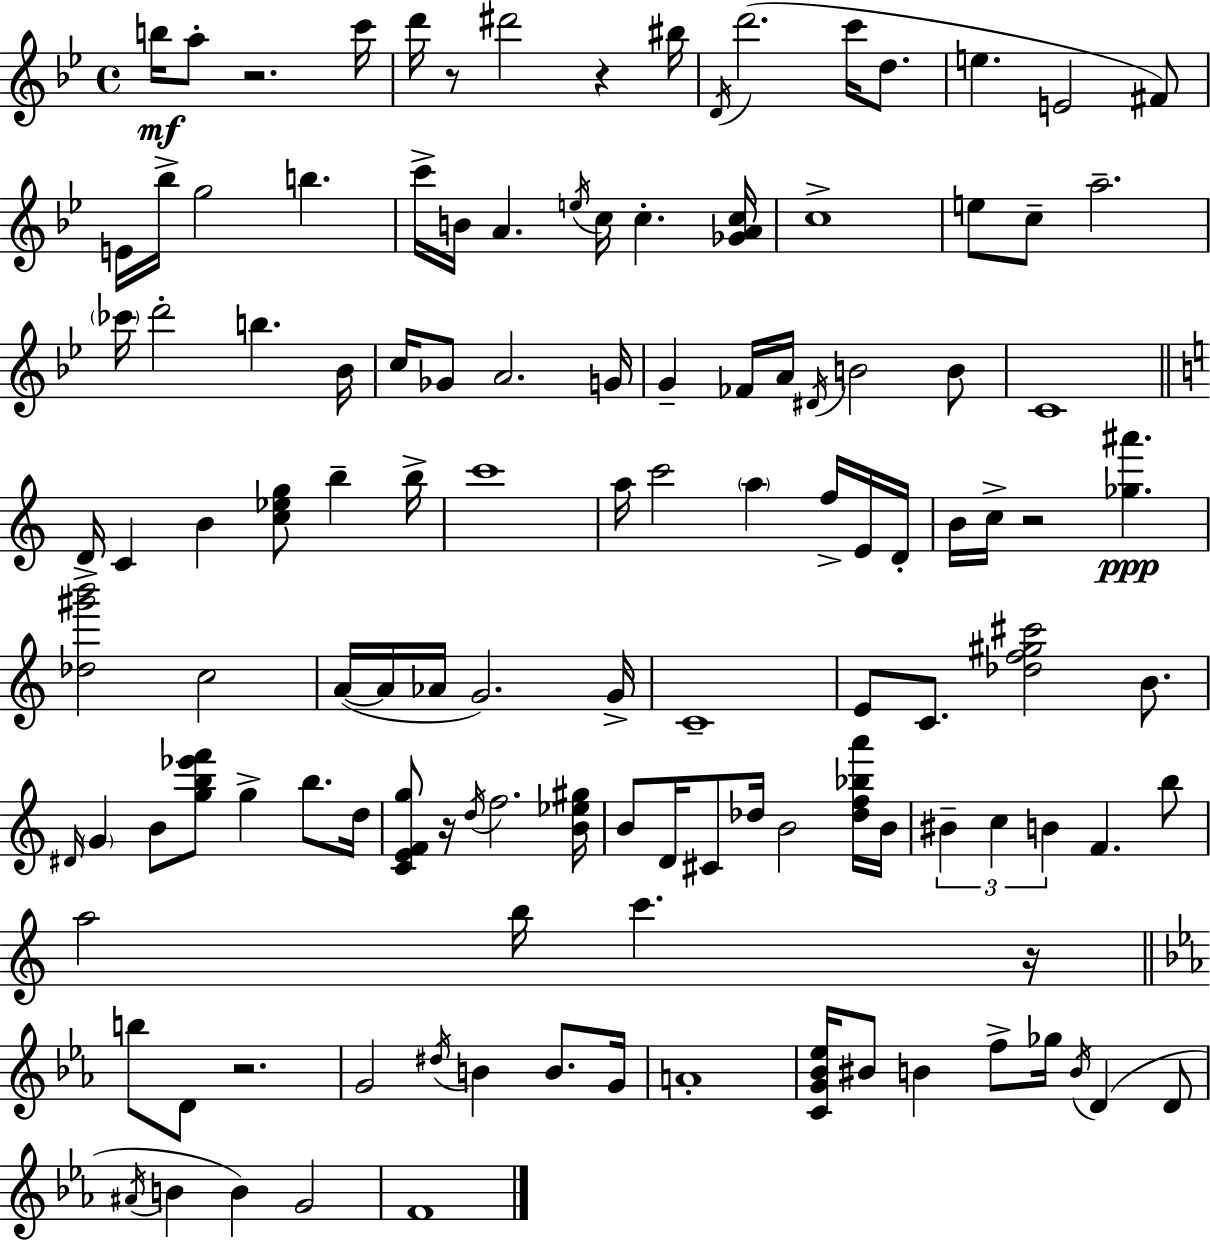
{
  \clef treble
  \time 4/4
  \defaultTimeSignature
  \key bes \major
  b''16\mf a''8-. r2. c'''16 | d'''16 r8 dis'''2 r4 bis''16 | \acciaccatura { d'16 } d'''2.( c'''16 d''8. | e''4. e'2 fis'8) | \break e'16 bes''16-> g''2 b''4. | c'''16-> b'16 a'4. \acciaccatura { e''16 } c''16 c''4.-. <ges' a' c''>16 | c''1-> | e''8 c''8-- a''2.-- | \break \parenthesize ces'''16 d'''2-. b''4. bes'16 | c''16 ges'8 a'2. g'16 | g'4-- fes'16 a'16 \acciaccatura { dis'16 } b'2 b'8 | c'1 | \break \bar "||" \break \key a \minor d'16-> c'4 b'4 <c'' ees'' g''>8 b''4-- b''16-> | c'''1 | a''16 c'''2 \parenthesize a''4 f''16-> e'16 d'16-. | b'16 c''16-> r2 <ges'' ais'''>4.\ppp | \break <des'' gis''' b'''>2 c''2 | a'16~( a'16 aes'16 g'2.) g'16-> | c'1-- | e'8 c'8. <des'' f'' gis'' cis'''>2 b'8. | \break \grace { dis'16 } \parenthesize g'4 b'8 <g'' b'' ees''' f'''>8 g''4-> b''8. d''16 | <c' e' f' g''>8 r16 \acciaccatura { d''16 } f''2. <b' ees'' gis''>16 | b'8 d'16 cis'8 des''16 b'2 <des'' f'' bes'' a'''>16 b'16 | \tuplet 3/2 { bis'4-- c''4 b'4 } f'4. b''8 | \break a''2 b''16 c'''4. r16 | \bar "||" \break \key ees \major b''8 d'8 r2. | g'2 \acciaccatura { dis''16 } b'4 b'8. g'16 | a'1-. | <c' g' bes' ees''>16 bis'8 b'4 f''8-> ges''16 \acciaccatura { b'16 } d'4( d'8 | \break \acciaccatura { ais'16 } b'4 b'4) g'2 | f'1 | \bar "|."
}